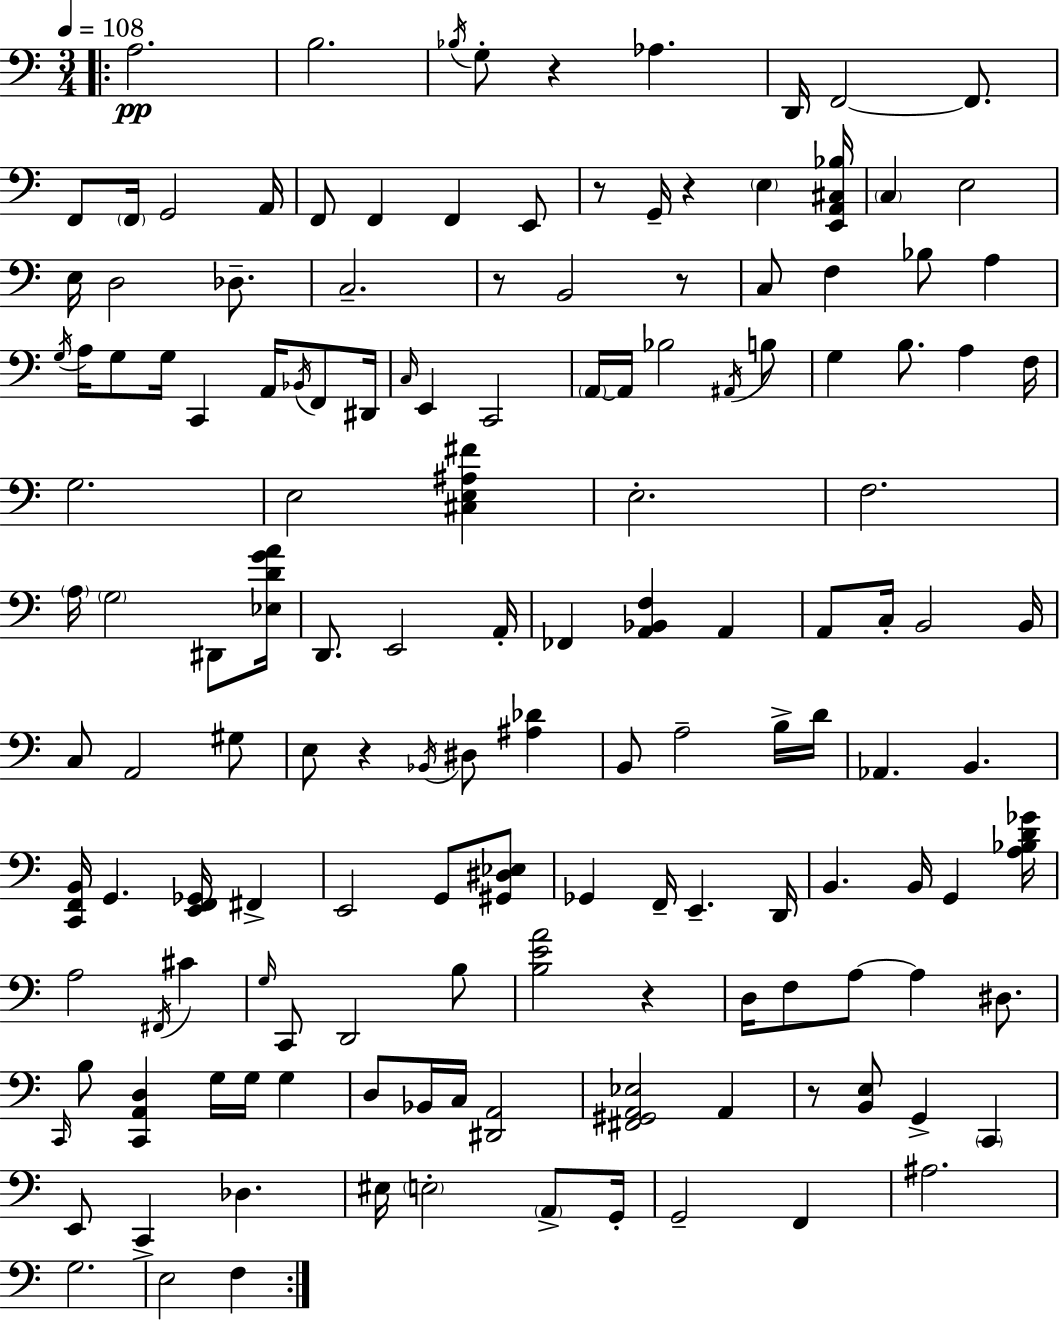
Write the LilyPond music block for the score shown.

{
  \clef bass
  \numericTimeSignature
  \time 3/4
  \key c \major
  \tempo 4 = 108
  \repeat volta 2 { \bar ".|:" a2.\pp | b2. | \acciaccatura { bes16 } g8-. r4 aes4. | d,16 f,2~ f,8. | \break f,8 \parenthesize f,16 g,2 a,16 | f,8 f,4 f,4 e,8 | r8 g,16-- r4 \parenthesize e4 <e, a, cis bes>16 | \parenthesize c4 e2 | \break e16 d2 des8.-- | c2.-- | r8 b,2 r8 | c8 f4 bes8 a4 | \break \acciaccatura { g16 } a16 g8 g16 c,4 a,16 \acciaccatura { bes,16 } f,8 dis,16 | \grace { c16 } e,4 c,2 | \parenthesize a,16~ a,16 bes2 \acciaccatura { ais,16 } b8 | g4 b8. a4 f16 | \break g2. | e2 <cis e ais fis'>4 | e2.-. | f2. | \break \parenthesize a16 \parenthesize g2 dis,8 <ees d' g' a'>16 | d,8. e,2 a,16-. | fes,4 <a, bes, f>4 a,4 | a,8 c16-. b,2 b,16 | \break c8 a,2 gis8 | e8 r4 \acciaccatura { bes,16 } dis8 <ais des'>4 | b,8 a2-- b16-> d'16 | aes,4. b,4. | \break <c, f, b,>16 g,4. <e, f, ges,>16 fis,4-> | e,2 g,8 <gis, dis ees>8 | ges,4 f,16-- e,4.-- d,16 | b,4. b,16 g,4 <a bes d' ges'>16 | \break a2 \acciaccatura { fis,16 } cis'4 | \grace { g16 } c,8 d,2 b8 | <b e' a'>2 r4 | d16 f8 a8~ a4 dis8. | \break \grace { c,16 } b8 <c, a, d>4 g16 g16 g4 | d8 bes,16 c16 <dis, a,>2 | <fis, gis, a, ees>2 a,4 | r8 <b, e>8 g,4-> \parenthesize c,4 | \break e,8 c,4-> des4. | eis16 \parenthesize e2-. \parenthesize a,8-> g,16-. | g,2-- f,4 | ais2. | \break g2. | e2 f4 | }
}